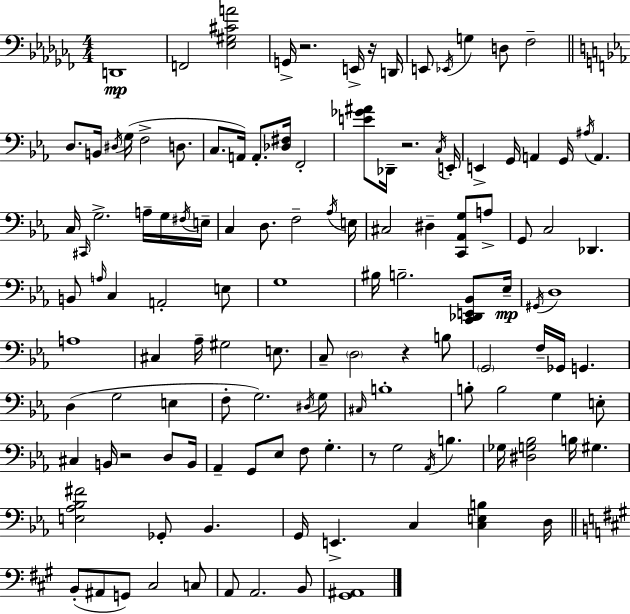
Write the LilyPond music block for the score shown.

{
  \clef bass
  \numericTimeSignature
  \time 4/4
  \key aes \minor
  d,1\mp | f,2 <ees gis cis' a'>2 | g,16-> r2. e,16-> r16 d,16 | e,8 \acciaccatura { ees,16 } g4 d8 fes2-- | \break \bar "||" \break \key ees \major d8. b,16 \acciaccatura { dis16 } g16( f2-> d8. | c8. a,16) a,8.-. <des fis>16 f,2-. | <e' ges' ais'>8 des,16-- r2. \acciaccatura { c16 } e,16-. | e,4-> g,16 a,4 g,16 \acciaccatura { ais16 } a,4. | \break c16 \grace { cis,16 } g2.-> a16-- g16 \acciaccatura { fis16 } e16-- | c4 d8. f2-- \acciaccatura { aes16 } e16 | cis2 dis4-- <c, aes, g>8 a8-> | g,8 c2 des,4. | \break b,8 \grace { a16 } c4 a,2-. e8 | g1 | bis16 b2.-- <c, des, e, bes,>8 ees16--\mp | \acciaccatura { gis,16 } d1 | \break a1 | cis4 aes16-- gis2 e8. | c8-- \parenthesize d2 r4 b8 | \parenthesize g,2 f16-- ges,16 g,4. | \break d4( g2 e4 | f8-. g2.) \acciaccatura { dis16 } g8 | \grace { cis16 } b1-. | b8-. b2 g4 e8-. | \break cis4 b,16 r2 d8 b,16 | aes,4-- g,8 ees8 f8 g4.-. | r8 g2 \acciaccatura { aes,16 } b4. | ges16 <dis g bes>2 b16 gis4. | \break <e aes bes fis'>2 ges,8-. bes,4. | g,16 e,4.-> c4 <c e b>4 d16 | \bar "||" \break \key a \major b,8-.( ais,8 g,8) cis2 c8 | a,8 a,2. b,8 | <gis, ais,>1 | \bar "|."
}